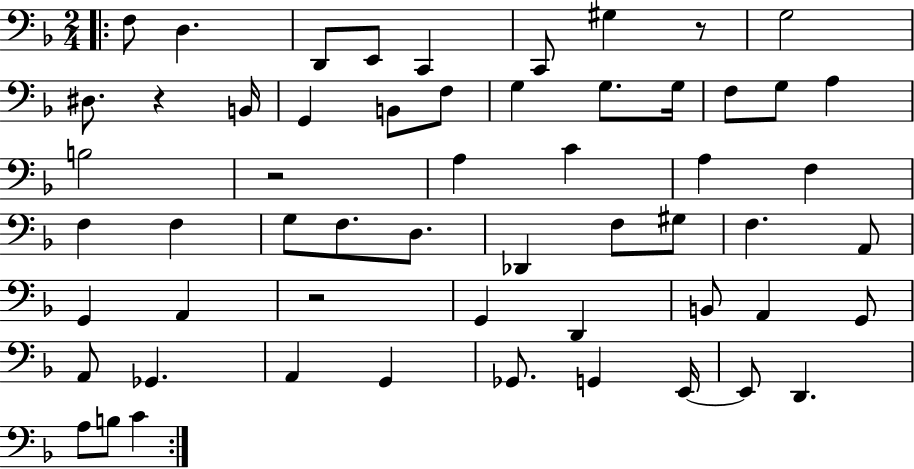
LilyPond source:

{
  \clef bass
  \numericTimeSignature
  \time 2/4
  \key f \major
  \repeat volta 2 { \bar ".|:" f8 d4. | d,8 e,8 c,4 | c,8 gis4 r8 | g2 | \break dis8. r4 b,16 | g,4 b,8 f8 | g4 g8. g16 | f8 g8 a4 | \break b2 | r2 | a4 c'4 | a4 f4 | \break f4 f4 | g8 f8. d8. | des,4 f8 gis8 | f4. a,8 | \break g,4 a,4 | r2 | g,4 d,4 | b,8 a,4 g,8 | \break a,8 ges,4. | a,4 g,4 | ges,8. g,4 e,16~ | e,8 d,4. | \break a8 b8 c'4 | }
}